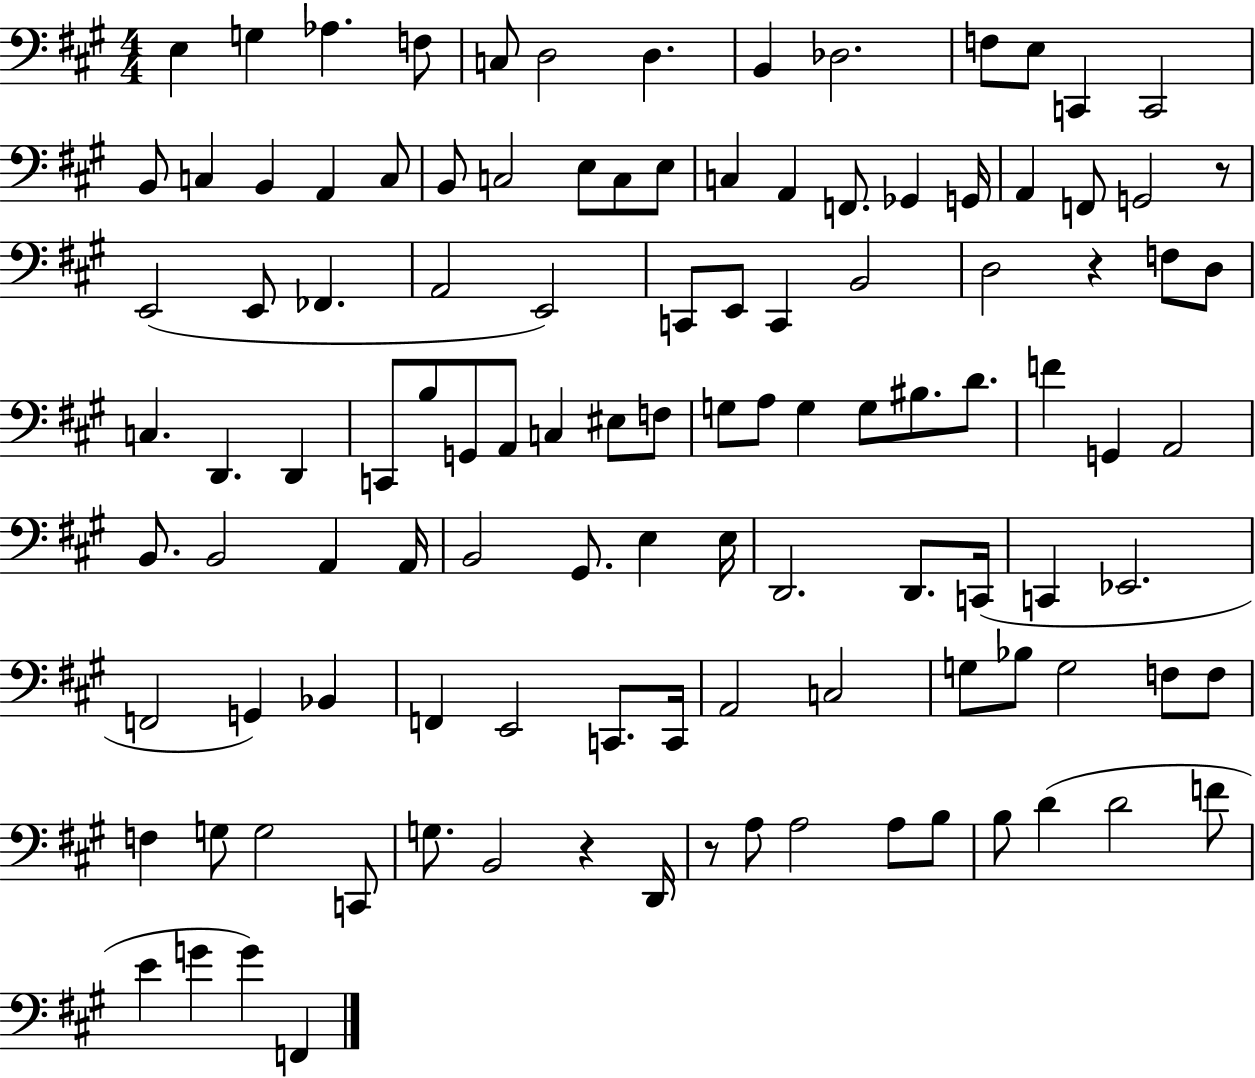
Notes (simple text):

E3/q G3/q Ab3/q. F3/e C3/e D3/h D3/q. B2/q Db3/h. F3/e E3/e C2/q C2/h B2/e C3/q B2/q A2/q C3/e B2/e C3/h E3/e C3/e E3/e C3/q A2/q F2/e. Gb2/q G2/s A2/q F2/e G2/h R/e E2/h E2/e Fb2/q. A2/h E2/h C2/e E2/e C2/q B2/h D3/h R/q F3/e D3/e C3/q. D2/q. D2/q C2/e B3/e G2/e A2/e C3/q E#3/e F3/e G3/e A3/e G3/q G3/e B#3/e. D4/e. F4/q G2/q A2/h B2/e. B2/h A2/q A2/s B2/h G#2/e. E3/q E3/s D2/h. D2/e. C2/s C2/q Eb2/h. F2/h G2/q Bb2/q F2/q E2/h C2/e. C2/s A2/h C3/h G3/e Bb3/e G3/h F3/e F3/e F3/q G3/e G3/h C2/e G3/e. B2/h R/q D2/s R/e A3/e A3/h A3/e B3/e B3/e D4/q D4/h F4/e E4/q G4/q G4/q F2/q